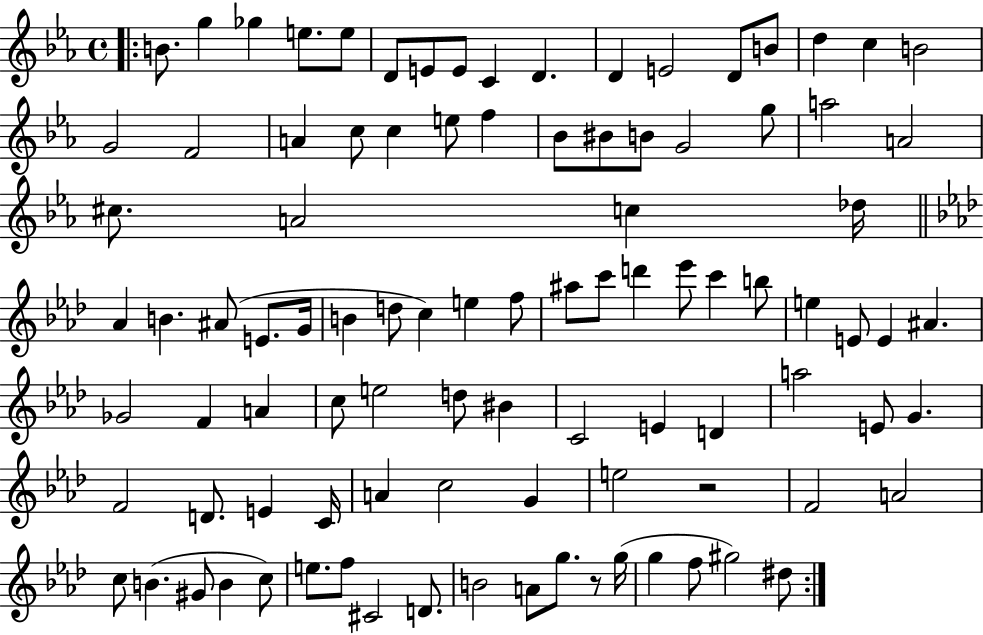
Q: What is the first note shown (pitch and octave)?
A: B4